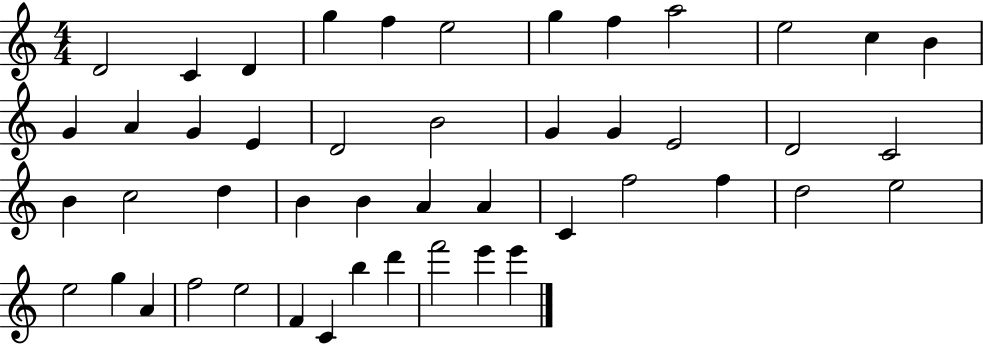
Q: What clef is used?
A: treble